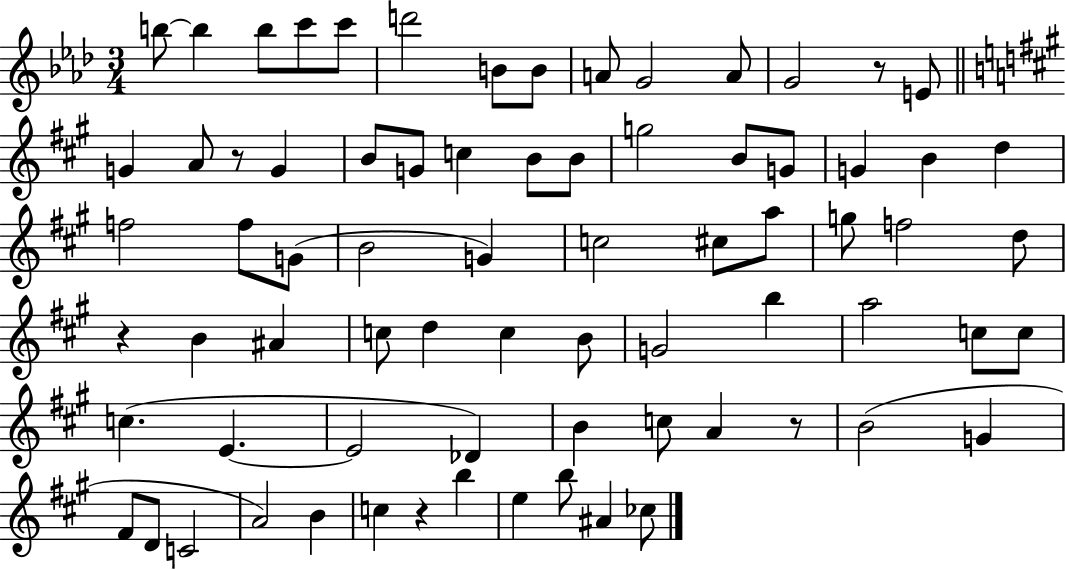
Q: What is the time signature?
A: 3/4